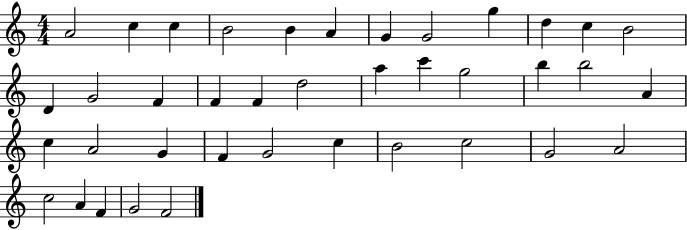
{
  \clef treble
  \numericTimeSignature
  \time 4/4
  \key c \major
  a'2 c''4 c''4 | b'2 b'4 a'4 | g'4 g'2 g''4 | d''4 c''4 b'2 | \break d'4 g'2 f'4 | f'4 f'4 d''2 | a''4 c'''4 g''2 | b''4 b''2 a'4 | \break c''4 a'2 g'4 | f'4 g'2 c''4 | b'2 c''2 | g'2 a'2 | \break c''2 a'4 f'4 | g'2 f'2 | \bar "|."
}